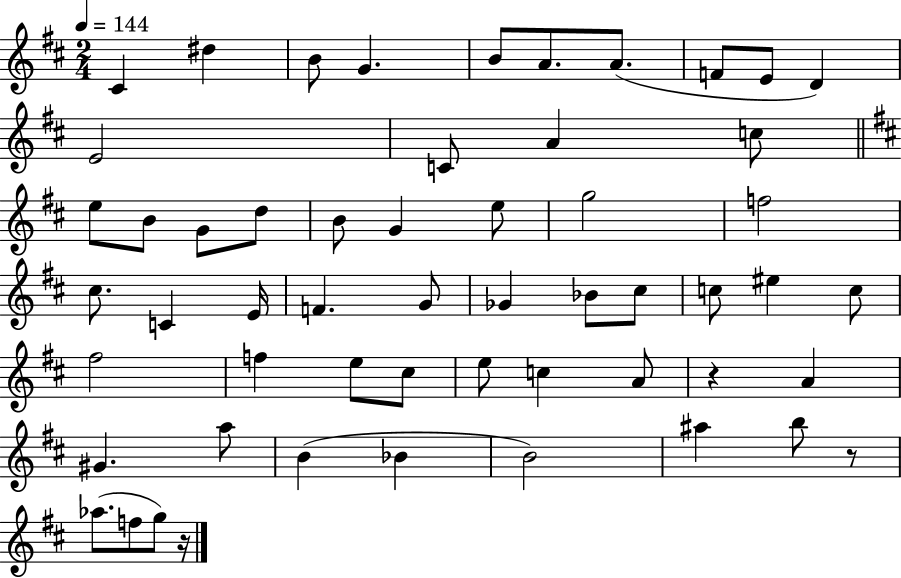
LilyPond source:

{
  \clef treble
  \numericTimeSignature
  \time 2/4
  \key d \major
  \tempo 4 = 144
  cis'4 dis''4 | b'8 g'4. | b'8 a'8. a'8.( | f'8 e'8 d'4) | \break e'2 | c'8 a'4 c''8 | \bar "||" \break \key d \major e''8 b'8 g'8 d''8 | b'8 g'4 e''8 | g''2 | f''2 | \break cis''8. c'4 e'16 | f'4. g'8 | ges'4 bes'8 cis''8 | c''8 eis''4 c''8 | \break fis''2 | f''4 e''8 cis''8 | e''8 c''4 a'8 | r4 a'4 | \break gis'4. a''8 | b'4( bes'4 | b'2) | ais''4 b''8 r8 | \break aes''8.( f''8 g''8) r16 | \bar "|."
}